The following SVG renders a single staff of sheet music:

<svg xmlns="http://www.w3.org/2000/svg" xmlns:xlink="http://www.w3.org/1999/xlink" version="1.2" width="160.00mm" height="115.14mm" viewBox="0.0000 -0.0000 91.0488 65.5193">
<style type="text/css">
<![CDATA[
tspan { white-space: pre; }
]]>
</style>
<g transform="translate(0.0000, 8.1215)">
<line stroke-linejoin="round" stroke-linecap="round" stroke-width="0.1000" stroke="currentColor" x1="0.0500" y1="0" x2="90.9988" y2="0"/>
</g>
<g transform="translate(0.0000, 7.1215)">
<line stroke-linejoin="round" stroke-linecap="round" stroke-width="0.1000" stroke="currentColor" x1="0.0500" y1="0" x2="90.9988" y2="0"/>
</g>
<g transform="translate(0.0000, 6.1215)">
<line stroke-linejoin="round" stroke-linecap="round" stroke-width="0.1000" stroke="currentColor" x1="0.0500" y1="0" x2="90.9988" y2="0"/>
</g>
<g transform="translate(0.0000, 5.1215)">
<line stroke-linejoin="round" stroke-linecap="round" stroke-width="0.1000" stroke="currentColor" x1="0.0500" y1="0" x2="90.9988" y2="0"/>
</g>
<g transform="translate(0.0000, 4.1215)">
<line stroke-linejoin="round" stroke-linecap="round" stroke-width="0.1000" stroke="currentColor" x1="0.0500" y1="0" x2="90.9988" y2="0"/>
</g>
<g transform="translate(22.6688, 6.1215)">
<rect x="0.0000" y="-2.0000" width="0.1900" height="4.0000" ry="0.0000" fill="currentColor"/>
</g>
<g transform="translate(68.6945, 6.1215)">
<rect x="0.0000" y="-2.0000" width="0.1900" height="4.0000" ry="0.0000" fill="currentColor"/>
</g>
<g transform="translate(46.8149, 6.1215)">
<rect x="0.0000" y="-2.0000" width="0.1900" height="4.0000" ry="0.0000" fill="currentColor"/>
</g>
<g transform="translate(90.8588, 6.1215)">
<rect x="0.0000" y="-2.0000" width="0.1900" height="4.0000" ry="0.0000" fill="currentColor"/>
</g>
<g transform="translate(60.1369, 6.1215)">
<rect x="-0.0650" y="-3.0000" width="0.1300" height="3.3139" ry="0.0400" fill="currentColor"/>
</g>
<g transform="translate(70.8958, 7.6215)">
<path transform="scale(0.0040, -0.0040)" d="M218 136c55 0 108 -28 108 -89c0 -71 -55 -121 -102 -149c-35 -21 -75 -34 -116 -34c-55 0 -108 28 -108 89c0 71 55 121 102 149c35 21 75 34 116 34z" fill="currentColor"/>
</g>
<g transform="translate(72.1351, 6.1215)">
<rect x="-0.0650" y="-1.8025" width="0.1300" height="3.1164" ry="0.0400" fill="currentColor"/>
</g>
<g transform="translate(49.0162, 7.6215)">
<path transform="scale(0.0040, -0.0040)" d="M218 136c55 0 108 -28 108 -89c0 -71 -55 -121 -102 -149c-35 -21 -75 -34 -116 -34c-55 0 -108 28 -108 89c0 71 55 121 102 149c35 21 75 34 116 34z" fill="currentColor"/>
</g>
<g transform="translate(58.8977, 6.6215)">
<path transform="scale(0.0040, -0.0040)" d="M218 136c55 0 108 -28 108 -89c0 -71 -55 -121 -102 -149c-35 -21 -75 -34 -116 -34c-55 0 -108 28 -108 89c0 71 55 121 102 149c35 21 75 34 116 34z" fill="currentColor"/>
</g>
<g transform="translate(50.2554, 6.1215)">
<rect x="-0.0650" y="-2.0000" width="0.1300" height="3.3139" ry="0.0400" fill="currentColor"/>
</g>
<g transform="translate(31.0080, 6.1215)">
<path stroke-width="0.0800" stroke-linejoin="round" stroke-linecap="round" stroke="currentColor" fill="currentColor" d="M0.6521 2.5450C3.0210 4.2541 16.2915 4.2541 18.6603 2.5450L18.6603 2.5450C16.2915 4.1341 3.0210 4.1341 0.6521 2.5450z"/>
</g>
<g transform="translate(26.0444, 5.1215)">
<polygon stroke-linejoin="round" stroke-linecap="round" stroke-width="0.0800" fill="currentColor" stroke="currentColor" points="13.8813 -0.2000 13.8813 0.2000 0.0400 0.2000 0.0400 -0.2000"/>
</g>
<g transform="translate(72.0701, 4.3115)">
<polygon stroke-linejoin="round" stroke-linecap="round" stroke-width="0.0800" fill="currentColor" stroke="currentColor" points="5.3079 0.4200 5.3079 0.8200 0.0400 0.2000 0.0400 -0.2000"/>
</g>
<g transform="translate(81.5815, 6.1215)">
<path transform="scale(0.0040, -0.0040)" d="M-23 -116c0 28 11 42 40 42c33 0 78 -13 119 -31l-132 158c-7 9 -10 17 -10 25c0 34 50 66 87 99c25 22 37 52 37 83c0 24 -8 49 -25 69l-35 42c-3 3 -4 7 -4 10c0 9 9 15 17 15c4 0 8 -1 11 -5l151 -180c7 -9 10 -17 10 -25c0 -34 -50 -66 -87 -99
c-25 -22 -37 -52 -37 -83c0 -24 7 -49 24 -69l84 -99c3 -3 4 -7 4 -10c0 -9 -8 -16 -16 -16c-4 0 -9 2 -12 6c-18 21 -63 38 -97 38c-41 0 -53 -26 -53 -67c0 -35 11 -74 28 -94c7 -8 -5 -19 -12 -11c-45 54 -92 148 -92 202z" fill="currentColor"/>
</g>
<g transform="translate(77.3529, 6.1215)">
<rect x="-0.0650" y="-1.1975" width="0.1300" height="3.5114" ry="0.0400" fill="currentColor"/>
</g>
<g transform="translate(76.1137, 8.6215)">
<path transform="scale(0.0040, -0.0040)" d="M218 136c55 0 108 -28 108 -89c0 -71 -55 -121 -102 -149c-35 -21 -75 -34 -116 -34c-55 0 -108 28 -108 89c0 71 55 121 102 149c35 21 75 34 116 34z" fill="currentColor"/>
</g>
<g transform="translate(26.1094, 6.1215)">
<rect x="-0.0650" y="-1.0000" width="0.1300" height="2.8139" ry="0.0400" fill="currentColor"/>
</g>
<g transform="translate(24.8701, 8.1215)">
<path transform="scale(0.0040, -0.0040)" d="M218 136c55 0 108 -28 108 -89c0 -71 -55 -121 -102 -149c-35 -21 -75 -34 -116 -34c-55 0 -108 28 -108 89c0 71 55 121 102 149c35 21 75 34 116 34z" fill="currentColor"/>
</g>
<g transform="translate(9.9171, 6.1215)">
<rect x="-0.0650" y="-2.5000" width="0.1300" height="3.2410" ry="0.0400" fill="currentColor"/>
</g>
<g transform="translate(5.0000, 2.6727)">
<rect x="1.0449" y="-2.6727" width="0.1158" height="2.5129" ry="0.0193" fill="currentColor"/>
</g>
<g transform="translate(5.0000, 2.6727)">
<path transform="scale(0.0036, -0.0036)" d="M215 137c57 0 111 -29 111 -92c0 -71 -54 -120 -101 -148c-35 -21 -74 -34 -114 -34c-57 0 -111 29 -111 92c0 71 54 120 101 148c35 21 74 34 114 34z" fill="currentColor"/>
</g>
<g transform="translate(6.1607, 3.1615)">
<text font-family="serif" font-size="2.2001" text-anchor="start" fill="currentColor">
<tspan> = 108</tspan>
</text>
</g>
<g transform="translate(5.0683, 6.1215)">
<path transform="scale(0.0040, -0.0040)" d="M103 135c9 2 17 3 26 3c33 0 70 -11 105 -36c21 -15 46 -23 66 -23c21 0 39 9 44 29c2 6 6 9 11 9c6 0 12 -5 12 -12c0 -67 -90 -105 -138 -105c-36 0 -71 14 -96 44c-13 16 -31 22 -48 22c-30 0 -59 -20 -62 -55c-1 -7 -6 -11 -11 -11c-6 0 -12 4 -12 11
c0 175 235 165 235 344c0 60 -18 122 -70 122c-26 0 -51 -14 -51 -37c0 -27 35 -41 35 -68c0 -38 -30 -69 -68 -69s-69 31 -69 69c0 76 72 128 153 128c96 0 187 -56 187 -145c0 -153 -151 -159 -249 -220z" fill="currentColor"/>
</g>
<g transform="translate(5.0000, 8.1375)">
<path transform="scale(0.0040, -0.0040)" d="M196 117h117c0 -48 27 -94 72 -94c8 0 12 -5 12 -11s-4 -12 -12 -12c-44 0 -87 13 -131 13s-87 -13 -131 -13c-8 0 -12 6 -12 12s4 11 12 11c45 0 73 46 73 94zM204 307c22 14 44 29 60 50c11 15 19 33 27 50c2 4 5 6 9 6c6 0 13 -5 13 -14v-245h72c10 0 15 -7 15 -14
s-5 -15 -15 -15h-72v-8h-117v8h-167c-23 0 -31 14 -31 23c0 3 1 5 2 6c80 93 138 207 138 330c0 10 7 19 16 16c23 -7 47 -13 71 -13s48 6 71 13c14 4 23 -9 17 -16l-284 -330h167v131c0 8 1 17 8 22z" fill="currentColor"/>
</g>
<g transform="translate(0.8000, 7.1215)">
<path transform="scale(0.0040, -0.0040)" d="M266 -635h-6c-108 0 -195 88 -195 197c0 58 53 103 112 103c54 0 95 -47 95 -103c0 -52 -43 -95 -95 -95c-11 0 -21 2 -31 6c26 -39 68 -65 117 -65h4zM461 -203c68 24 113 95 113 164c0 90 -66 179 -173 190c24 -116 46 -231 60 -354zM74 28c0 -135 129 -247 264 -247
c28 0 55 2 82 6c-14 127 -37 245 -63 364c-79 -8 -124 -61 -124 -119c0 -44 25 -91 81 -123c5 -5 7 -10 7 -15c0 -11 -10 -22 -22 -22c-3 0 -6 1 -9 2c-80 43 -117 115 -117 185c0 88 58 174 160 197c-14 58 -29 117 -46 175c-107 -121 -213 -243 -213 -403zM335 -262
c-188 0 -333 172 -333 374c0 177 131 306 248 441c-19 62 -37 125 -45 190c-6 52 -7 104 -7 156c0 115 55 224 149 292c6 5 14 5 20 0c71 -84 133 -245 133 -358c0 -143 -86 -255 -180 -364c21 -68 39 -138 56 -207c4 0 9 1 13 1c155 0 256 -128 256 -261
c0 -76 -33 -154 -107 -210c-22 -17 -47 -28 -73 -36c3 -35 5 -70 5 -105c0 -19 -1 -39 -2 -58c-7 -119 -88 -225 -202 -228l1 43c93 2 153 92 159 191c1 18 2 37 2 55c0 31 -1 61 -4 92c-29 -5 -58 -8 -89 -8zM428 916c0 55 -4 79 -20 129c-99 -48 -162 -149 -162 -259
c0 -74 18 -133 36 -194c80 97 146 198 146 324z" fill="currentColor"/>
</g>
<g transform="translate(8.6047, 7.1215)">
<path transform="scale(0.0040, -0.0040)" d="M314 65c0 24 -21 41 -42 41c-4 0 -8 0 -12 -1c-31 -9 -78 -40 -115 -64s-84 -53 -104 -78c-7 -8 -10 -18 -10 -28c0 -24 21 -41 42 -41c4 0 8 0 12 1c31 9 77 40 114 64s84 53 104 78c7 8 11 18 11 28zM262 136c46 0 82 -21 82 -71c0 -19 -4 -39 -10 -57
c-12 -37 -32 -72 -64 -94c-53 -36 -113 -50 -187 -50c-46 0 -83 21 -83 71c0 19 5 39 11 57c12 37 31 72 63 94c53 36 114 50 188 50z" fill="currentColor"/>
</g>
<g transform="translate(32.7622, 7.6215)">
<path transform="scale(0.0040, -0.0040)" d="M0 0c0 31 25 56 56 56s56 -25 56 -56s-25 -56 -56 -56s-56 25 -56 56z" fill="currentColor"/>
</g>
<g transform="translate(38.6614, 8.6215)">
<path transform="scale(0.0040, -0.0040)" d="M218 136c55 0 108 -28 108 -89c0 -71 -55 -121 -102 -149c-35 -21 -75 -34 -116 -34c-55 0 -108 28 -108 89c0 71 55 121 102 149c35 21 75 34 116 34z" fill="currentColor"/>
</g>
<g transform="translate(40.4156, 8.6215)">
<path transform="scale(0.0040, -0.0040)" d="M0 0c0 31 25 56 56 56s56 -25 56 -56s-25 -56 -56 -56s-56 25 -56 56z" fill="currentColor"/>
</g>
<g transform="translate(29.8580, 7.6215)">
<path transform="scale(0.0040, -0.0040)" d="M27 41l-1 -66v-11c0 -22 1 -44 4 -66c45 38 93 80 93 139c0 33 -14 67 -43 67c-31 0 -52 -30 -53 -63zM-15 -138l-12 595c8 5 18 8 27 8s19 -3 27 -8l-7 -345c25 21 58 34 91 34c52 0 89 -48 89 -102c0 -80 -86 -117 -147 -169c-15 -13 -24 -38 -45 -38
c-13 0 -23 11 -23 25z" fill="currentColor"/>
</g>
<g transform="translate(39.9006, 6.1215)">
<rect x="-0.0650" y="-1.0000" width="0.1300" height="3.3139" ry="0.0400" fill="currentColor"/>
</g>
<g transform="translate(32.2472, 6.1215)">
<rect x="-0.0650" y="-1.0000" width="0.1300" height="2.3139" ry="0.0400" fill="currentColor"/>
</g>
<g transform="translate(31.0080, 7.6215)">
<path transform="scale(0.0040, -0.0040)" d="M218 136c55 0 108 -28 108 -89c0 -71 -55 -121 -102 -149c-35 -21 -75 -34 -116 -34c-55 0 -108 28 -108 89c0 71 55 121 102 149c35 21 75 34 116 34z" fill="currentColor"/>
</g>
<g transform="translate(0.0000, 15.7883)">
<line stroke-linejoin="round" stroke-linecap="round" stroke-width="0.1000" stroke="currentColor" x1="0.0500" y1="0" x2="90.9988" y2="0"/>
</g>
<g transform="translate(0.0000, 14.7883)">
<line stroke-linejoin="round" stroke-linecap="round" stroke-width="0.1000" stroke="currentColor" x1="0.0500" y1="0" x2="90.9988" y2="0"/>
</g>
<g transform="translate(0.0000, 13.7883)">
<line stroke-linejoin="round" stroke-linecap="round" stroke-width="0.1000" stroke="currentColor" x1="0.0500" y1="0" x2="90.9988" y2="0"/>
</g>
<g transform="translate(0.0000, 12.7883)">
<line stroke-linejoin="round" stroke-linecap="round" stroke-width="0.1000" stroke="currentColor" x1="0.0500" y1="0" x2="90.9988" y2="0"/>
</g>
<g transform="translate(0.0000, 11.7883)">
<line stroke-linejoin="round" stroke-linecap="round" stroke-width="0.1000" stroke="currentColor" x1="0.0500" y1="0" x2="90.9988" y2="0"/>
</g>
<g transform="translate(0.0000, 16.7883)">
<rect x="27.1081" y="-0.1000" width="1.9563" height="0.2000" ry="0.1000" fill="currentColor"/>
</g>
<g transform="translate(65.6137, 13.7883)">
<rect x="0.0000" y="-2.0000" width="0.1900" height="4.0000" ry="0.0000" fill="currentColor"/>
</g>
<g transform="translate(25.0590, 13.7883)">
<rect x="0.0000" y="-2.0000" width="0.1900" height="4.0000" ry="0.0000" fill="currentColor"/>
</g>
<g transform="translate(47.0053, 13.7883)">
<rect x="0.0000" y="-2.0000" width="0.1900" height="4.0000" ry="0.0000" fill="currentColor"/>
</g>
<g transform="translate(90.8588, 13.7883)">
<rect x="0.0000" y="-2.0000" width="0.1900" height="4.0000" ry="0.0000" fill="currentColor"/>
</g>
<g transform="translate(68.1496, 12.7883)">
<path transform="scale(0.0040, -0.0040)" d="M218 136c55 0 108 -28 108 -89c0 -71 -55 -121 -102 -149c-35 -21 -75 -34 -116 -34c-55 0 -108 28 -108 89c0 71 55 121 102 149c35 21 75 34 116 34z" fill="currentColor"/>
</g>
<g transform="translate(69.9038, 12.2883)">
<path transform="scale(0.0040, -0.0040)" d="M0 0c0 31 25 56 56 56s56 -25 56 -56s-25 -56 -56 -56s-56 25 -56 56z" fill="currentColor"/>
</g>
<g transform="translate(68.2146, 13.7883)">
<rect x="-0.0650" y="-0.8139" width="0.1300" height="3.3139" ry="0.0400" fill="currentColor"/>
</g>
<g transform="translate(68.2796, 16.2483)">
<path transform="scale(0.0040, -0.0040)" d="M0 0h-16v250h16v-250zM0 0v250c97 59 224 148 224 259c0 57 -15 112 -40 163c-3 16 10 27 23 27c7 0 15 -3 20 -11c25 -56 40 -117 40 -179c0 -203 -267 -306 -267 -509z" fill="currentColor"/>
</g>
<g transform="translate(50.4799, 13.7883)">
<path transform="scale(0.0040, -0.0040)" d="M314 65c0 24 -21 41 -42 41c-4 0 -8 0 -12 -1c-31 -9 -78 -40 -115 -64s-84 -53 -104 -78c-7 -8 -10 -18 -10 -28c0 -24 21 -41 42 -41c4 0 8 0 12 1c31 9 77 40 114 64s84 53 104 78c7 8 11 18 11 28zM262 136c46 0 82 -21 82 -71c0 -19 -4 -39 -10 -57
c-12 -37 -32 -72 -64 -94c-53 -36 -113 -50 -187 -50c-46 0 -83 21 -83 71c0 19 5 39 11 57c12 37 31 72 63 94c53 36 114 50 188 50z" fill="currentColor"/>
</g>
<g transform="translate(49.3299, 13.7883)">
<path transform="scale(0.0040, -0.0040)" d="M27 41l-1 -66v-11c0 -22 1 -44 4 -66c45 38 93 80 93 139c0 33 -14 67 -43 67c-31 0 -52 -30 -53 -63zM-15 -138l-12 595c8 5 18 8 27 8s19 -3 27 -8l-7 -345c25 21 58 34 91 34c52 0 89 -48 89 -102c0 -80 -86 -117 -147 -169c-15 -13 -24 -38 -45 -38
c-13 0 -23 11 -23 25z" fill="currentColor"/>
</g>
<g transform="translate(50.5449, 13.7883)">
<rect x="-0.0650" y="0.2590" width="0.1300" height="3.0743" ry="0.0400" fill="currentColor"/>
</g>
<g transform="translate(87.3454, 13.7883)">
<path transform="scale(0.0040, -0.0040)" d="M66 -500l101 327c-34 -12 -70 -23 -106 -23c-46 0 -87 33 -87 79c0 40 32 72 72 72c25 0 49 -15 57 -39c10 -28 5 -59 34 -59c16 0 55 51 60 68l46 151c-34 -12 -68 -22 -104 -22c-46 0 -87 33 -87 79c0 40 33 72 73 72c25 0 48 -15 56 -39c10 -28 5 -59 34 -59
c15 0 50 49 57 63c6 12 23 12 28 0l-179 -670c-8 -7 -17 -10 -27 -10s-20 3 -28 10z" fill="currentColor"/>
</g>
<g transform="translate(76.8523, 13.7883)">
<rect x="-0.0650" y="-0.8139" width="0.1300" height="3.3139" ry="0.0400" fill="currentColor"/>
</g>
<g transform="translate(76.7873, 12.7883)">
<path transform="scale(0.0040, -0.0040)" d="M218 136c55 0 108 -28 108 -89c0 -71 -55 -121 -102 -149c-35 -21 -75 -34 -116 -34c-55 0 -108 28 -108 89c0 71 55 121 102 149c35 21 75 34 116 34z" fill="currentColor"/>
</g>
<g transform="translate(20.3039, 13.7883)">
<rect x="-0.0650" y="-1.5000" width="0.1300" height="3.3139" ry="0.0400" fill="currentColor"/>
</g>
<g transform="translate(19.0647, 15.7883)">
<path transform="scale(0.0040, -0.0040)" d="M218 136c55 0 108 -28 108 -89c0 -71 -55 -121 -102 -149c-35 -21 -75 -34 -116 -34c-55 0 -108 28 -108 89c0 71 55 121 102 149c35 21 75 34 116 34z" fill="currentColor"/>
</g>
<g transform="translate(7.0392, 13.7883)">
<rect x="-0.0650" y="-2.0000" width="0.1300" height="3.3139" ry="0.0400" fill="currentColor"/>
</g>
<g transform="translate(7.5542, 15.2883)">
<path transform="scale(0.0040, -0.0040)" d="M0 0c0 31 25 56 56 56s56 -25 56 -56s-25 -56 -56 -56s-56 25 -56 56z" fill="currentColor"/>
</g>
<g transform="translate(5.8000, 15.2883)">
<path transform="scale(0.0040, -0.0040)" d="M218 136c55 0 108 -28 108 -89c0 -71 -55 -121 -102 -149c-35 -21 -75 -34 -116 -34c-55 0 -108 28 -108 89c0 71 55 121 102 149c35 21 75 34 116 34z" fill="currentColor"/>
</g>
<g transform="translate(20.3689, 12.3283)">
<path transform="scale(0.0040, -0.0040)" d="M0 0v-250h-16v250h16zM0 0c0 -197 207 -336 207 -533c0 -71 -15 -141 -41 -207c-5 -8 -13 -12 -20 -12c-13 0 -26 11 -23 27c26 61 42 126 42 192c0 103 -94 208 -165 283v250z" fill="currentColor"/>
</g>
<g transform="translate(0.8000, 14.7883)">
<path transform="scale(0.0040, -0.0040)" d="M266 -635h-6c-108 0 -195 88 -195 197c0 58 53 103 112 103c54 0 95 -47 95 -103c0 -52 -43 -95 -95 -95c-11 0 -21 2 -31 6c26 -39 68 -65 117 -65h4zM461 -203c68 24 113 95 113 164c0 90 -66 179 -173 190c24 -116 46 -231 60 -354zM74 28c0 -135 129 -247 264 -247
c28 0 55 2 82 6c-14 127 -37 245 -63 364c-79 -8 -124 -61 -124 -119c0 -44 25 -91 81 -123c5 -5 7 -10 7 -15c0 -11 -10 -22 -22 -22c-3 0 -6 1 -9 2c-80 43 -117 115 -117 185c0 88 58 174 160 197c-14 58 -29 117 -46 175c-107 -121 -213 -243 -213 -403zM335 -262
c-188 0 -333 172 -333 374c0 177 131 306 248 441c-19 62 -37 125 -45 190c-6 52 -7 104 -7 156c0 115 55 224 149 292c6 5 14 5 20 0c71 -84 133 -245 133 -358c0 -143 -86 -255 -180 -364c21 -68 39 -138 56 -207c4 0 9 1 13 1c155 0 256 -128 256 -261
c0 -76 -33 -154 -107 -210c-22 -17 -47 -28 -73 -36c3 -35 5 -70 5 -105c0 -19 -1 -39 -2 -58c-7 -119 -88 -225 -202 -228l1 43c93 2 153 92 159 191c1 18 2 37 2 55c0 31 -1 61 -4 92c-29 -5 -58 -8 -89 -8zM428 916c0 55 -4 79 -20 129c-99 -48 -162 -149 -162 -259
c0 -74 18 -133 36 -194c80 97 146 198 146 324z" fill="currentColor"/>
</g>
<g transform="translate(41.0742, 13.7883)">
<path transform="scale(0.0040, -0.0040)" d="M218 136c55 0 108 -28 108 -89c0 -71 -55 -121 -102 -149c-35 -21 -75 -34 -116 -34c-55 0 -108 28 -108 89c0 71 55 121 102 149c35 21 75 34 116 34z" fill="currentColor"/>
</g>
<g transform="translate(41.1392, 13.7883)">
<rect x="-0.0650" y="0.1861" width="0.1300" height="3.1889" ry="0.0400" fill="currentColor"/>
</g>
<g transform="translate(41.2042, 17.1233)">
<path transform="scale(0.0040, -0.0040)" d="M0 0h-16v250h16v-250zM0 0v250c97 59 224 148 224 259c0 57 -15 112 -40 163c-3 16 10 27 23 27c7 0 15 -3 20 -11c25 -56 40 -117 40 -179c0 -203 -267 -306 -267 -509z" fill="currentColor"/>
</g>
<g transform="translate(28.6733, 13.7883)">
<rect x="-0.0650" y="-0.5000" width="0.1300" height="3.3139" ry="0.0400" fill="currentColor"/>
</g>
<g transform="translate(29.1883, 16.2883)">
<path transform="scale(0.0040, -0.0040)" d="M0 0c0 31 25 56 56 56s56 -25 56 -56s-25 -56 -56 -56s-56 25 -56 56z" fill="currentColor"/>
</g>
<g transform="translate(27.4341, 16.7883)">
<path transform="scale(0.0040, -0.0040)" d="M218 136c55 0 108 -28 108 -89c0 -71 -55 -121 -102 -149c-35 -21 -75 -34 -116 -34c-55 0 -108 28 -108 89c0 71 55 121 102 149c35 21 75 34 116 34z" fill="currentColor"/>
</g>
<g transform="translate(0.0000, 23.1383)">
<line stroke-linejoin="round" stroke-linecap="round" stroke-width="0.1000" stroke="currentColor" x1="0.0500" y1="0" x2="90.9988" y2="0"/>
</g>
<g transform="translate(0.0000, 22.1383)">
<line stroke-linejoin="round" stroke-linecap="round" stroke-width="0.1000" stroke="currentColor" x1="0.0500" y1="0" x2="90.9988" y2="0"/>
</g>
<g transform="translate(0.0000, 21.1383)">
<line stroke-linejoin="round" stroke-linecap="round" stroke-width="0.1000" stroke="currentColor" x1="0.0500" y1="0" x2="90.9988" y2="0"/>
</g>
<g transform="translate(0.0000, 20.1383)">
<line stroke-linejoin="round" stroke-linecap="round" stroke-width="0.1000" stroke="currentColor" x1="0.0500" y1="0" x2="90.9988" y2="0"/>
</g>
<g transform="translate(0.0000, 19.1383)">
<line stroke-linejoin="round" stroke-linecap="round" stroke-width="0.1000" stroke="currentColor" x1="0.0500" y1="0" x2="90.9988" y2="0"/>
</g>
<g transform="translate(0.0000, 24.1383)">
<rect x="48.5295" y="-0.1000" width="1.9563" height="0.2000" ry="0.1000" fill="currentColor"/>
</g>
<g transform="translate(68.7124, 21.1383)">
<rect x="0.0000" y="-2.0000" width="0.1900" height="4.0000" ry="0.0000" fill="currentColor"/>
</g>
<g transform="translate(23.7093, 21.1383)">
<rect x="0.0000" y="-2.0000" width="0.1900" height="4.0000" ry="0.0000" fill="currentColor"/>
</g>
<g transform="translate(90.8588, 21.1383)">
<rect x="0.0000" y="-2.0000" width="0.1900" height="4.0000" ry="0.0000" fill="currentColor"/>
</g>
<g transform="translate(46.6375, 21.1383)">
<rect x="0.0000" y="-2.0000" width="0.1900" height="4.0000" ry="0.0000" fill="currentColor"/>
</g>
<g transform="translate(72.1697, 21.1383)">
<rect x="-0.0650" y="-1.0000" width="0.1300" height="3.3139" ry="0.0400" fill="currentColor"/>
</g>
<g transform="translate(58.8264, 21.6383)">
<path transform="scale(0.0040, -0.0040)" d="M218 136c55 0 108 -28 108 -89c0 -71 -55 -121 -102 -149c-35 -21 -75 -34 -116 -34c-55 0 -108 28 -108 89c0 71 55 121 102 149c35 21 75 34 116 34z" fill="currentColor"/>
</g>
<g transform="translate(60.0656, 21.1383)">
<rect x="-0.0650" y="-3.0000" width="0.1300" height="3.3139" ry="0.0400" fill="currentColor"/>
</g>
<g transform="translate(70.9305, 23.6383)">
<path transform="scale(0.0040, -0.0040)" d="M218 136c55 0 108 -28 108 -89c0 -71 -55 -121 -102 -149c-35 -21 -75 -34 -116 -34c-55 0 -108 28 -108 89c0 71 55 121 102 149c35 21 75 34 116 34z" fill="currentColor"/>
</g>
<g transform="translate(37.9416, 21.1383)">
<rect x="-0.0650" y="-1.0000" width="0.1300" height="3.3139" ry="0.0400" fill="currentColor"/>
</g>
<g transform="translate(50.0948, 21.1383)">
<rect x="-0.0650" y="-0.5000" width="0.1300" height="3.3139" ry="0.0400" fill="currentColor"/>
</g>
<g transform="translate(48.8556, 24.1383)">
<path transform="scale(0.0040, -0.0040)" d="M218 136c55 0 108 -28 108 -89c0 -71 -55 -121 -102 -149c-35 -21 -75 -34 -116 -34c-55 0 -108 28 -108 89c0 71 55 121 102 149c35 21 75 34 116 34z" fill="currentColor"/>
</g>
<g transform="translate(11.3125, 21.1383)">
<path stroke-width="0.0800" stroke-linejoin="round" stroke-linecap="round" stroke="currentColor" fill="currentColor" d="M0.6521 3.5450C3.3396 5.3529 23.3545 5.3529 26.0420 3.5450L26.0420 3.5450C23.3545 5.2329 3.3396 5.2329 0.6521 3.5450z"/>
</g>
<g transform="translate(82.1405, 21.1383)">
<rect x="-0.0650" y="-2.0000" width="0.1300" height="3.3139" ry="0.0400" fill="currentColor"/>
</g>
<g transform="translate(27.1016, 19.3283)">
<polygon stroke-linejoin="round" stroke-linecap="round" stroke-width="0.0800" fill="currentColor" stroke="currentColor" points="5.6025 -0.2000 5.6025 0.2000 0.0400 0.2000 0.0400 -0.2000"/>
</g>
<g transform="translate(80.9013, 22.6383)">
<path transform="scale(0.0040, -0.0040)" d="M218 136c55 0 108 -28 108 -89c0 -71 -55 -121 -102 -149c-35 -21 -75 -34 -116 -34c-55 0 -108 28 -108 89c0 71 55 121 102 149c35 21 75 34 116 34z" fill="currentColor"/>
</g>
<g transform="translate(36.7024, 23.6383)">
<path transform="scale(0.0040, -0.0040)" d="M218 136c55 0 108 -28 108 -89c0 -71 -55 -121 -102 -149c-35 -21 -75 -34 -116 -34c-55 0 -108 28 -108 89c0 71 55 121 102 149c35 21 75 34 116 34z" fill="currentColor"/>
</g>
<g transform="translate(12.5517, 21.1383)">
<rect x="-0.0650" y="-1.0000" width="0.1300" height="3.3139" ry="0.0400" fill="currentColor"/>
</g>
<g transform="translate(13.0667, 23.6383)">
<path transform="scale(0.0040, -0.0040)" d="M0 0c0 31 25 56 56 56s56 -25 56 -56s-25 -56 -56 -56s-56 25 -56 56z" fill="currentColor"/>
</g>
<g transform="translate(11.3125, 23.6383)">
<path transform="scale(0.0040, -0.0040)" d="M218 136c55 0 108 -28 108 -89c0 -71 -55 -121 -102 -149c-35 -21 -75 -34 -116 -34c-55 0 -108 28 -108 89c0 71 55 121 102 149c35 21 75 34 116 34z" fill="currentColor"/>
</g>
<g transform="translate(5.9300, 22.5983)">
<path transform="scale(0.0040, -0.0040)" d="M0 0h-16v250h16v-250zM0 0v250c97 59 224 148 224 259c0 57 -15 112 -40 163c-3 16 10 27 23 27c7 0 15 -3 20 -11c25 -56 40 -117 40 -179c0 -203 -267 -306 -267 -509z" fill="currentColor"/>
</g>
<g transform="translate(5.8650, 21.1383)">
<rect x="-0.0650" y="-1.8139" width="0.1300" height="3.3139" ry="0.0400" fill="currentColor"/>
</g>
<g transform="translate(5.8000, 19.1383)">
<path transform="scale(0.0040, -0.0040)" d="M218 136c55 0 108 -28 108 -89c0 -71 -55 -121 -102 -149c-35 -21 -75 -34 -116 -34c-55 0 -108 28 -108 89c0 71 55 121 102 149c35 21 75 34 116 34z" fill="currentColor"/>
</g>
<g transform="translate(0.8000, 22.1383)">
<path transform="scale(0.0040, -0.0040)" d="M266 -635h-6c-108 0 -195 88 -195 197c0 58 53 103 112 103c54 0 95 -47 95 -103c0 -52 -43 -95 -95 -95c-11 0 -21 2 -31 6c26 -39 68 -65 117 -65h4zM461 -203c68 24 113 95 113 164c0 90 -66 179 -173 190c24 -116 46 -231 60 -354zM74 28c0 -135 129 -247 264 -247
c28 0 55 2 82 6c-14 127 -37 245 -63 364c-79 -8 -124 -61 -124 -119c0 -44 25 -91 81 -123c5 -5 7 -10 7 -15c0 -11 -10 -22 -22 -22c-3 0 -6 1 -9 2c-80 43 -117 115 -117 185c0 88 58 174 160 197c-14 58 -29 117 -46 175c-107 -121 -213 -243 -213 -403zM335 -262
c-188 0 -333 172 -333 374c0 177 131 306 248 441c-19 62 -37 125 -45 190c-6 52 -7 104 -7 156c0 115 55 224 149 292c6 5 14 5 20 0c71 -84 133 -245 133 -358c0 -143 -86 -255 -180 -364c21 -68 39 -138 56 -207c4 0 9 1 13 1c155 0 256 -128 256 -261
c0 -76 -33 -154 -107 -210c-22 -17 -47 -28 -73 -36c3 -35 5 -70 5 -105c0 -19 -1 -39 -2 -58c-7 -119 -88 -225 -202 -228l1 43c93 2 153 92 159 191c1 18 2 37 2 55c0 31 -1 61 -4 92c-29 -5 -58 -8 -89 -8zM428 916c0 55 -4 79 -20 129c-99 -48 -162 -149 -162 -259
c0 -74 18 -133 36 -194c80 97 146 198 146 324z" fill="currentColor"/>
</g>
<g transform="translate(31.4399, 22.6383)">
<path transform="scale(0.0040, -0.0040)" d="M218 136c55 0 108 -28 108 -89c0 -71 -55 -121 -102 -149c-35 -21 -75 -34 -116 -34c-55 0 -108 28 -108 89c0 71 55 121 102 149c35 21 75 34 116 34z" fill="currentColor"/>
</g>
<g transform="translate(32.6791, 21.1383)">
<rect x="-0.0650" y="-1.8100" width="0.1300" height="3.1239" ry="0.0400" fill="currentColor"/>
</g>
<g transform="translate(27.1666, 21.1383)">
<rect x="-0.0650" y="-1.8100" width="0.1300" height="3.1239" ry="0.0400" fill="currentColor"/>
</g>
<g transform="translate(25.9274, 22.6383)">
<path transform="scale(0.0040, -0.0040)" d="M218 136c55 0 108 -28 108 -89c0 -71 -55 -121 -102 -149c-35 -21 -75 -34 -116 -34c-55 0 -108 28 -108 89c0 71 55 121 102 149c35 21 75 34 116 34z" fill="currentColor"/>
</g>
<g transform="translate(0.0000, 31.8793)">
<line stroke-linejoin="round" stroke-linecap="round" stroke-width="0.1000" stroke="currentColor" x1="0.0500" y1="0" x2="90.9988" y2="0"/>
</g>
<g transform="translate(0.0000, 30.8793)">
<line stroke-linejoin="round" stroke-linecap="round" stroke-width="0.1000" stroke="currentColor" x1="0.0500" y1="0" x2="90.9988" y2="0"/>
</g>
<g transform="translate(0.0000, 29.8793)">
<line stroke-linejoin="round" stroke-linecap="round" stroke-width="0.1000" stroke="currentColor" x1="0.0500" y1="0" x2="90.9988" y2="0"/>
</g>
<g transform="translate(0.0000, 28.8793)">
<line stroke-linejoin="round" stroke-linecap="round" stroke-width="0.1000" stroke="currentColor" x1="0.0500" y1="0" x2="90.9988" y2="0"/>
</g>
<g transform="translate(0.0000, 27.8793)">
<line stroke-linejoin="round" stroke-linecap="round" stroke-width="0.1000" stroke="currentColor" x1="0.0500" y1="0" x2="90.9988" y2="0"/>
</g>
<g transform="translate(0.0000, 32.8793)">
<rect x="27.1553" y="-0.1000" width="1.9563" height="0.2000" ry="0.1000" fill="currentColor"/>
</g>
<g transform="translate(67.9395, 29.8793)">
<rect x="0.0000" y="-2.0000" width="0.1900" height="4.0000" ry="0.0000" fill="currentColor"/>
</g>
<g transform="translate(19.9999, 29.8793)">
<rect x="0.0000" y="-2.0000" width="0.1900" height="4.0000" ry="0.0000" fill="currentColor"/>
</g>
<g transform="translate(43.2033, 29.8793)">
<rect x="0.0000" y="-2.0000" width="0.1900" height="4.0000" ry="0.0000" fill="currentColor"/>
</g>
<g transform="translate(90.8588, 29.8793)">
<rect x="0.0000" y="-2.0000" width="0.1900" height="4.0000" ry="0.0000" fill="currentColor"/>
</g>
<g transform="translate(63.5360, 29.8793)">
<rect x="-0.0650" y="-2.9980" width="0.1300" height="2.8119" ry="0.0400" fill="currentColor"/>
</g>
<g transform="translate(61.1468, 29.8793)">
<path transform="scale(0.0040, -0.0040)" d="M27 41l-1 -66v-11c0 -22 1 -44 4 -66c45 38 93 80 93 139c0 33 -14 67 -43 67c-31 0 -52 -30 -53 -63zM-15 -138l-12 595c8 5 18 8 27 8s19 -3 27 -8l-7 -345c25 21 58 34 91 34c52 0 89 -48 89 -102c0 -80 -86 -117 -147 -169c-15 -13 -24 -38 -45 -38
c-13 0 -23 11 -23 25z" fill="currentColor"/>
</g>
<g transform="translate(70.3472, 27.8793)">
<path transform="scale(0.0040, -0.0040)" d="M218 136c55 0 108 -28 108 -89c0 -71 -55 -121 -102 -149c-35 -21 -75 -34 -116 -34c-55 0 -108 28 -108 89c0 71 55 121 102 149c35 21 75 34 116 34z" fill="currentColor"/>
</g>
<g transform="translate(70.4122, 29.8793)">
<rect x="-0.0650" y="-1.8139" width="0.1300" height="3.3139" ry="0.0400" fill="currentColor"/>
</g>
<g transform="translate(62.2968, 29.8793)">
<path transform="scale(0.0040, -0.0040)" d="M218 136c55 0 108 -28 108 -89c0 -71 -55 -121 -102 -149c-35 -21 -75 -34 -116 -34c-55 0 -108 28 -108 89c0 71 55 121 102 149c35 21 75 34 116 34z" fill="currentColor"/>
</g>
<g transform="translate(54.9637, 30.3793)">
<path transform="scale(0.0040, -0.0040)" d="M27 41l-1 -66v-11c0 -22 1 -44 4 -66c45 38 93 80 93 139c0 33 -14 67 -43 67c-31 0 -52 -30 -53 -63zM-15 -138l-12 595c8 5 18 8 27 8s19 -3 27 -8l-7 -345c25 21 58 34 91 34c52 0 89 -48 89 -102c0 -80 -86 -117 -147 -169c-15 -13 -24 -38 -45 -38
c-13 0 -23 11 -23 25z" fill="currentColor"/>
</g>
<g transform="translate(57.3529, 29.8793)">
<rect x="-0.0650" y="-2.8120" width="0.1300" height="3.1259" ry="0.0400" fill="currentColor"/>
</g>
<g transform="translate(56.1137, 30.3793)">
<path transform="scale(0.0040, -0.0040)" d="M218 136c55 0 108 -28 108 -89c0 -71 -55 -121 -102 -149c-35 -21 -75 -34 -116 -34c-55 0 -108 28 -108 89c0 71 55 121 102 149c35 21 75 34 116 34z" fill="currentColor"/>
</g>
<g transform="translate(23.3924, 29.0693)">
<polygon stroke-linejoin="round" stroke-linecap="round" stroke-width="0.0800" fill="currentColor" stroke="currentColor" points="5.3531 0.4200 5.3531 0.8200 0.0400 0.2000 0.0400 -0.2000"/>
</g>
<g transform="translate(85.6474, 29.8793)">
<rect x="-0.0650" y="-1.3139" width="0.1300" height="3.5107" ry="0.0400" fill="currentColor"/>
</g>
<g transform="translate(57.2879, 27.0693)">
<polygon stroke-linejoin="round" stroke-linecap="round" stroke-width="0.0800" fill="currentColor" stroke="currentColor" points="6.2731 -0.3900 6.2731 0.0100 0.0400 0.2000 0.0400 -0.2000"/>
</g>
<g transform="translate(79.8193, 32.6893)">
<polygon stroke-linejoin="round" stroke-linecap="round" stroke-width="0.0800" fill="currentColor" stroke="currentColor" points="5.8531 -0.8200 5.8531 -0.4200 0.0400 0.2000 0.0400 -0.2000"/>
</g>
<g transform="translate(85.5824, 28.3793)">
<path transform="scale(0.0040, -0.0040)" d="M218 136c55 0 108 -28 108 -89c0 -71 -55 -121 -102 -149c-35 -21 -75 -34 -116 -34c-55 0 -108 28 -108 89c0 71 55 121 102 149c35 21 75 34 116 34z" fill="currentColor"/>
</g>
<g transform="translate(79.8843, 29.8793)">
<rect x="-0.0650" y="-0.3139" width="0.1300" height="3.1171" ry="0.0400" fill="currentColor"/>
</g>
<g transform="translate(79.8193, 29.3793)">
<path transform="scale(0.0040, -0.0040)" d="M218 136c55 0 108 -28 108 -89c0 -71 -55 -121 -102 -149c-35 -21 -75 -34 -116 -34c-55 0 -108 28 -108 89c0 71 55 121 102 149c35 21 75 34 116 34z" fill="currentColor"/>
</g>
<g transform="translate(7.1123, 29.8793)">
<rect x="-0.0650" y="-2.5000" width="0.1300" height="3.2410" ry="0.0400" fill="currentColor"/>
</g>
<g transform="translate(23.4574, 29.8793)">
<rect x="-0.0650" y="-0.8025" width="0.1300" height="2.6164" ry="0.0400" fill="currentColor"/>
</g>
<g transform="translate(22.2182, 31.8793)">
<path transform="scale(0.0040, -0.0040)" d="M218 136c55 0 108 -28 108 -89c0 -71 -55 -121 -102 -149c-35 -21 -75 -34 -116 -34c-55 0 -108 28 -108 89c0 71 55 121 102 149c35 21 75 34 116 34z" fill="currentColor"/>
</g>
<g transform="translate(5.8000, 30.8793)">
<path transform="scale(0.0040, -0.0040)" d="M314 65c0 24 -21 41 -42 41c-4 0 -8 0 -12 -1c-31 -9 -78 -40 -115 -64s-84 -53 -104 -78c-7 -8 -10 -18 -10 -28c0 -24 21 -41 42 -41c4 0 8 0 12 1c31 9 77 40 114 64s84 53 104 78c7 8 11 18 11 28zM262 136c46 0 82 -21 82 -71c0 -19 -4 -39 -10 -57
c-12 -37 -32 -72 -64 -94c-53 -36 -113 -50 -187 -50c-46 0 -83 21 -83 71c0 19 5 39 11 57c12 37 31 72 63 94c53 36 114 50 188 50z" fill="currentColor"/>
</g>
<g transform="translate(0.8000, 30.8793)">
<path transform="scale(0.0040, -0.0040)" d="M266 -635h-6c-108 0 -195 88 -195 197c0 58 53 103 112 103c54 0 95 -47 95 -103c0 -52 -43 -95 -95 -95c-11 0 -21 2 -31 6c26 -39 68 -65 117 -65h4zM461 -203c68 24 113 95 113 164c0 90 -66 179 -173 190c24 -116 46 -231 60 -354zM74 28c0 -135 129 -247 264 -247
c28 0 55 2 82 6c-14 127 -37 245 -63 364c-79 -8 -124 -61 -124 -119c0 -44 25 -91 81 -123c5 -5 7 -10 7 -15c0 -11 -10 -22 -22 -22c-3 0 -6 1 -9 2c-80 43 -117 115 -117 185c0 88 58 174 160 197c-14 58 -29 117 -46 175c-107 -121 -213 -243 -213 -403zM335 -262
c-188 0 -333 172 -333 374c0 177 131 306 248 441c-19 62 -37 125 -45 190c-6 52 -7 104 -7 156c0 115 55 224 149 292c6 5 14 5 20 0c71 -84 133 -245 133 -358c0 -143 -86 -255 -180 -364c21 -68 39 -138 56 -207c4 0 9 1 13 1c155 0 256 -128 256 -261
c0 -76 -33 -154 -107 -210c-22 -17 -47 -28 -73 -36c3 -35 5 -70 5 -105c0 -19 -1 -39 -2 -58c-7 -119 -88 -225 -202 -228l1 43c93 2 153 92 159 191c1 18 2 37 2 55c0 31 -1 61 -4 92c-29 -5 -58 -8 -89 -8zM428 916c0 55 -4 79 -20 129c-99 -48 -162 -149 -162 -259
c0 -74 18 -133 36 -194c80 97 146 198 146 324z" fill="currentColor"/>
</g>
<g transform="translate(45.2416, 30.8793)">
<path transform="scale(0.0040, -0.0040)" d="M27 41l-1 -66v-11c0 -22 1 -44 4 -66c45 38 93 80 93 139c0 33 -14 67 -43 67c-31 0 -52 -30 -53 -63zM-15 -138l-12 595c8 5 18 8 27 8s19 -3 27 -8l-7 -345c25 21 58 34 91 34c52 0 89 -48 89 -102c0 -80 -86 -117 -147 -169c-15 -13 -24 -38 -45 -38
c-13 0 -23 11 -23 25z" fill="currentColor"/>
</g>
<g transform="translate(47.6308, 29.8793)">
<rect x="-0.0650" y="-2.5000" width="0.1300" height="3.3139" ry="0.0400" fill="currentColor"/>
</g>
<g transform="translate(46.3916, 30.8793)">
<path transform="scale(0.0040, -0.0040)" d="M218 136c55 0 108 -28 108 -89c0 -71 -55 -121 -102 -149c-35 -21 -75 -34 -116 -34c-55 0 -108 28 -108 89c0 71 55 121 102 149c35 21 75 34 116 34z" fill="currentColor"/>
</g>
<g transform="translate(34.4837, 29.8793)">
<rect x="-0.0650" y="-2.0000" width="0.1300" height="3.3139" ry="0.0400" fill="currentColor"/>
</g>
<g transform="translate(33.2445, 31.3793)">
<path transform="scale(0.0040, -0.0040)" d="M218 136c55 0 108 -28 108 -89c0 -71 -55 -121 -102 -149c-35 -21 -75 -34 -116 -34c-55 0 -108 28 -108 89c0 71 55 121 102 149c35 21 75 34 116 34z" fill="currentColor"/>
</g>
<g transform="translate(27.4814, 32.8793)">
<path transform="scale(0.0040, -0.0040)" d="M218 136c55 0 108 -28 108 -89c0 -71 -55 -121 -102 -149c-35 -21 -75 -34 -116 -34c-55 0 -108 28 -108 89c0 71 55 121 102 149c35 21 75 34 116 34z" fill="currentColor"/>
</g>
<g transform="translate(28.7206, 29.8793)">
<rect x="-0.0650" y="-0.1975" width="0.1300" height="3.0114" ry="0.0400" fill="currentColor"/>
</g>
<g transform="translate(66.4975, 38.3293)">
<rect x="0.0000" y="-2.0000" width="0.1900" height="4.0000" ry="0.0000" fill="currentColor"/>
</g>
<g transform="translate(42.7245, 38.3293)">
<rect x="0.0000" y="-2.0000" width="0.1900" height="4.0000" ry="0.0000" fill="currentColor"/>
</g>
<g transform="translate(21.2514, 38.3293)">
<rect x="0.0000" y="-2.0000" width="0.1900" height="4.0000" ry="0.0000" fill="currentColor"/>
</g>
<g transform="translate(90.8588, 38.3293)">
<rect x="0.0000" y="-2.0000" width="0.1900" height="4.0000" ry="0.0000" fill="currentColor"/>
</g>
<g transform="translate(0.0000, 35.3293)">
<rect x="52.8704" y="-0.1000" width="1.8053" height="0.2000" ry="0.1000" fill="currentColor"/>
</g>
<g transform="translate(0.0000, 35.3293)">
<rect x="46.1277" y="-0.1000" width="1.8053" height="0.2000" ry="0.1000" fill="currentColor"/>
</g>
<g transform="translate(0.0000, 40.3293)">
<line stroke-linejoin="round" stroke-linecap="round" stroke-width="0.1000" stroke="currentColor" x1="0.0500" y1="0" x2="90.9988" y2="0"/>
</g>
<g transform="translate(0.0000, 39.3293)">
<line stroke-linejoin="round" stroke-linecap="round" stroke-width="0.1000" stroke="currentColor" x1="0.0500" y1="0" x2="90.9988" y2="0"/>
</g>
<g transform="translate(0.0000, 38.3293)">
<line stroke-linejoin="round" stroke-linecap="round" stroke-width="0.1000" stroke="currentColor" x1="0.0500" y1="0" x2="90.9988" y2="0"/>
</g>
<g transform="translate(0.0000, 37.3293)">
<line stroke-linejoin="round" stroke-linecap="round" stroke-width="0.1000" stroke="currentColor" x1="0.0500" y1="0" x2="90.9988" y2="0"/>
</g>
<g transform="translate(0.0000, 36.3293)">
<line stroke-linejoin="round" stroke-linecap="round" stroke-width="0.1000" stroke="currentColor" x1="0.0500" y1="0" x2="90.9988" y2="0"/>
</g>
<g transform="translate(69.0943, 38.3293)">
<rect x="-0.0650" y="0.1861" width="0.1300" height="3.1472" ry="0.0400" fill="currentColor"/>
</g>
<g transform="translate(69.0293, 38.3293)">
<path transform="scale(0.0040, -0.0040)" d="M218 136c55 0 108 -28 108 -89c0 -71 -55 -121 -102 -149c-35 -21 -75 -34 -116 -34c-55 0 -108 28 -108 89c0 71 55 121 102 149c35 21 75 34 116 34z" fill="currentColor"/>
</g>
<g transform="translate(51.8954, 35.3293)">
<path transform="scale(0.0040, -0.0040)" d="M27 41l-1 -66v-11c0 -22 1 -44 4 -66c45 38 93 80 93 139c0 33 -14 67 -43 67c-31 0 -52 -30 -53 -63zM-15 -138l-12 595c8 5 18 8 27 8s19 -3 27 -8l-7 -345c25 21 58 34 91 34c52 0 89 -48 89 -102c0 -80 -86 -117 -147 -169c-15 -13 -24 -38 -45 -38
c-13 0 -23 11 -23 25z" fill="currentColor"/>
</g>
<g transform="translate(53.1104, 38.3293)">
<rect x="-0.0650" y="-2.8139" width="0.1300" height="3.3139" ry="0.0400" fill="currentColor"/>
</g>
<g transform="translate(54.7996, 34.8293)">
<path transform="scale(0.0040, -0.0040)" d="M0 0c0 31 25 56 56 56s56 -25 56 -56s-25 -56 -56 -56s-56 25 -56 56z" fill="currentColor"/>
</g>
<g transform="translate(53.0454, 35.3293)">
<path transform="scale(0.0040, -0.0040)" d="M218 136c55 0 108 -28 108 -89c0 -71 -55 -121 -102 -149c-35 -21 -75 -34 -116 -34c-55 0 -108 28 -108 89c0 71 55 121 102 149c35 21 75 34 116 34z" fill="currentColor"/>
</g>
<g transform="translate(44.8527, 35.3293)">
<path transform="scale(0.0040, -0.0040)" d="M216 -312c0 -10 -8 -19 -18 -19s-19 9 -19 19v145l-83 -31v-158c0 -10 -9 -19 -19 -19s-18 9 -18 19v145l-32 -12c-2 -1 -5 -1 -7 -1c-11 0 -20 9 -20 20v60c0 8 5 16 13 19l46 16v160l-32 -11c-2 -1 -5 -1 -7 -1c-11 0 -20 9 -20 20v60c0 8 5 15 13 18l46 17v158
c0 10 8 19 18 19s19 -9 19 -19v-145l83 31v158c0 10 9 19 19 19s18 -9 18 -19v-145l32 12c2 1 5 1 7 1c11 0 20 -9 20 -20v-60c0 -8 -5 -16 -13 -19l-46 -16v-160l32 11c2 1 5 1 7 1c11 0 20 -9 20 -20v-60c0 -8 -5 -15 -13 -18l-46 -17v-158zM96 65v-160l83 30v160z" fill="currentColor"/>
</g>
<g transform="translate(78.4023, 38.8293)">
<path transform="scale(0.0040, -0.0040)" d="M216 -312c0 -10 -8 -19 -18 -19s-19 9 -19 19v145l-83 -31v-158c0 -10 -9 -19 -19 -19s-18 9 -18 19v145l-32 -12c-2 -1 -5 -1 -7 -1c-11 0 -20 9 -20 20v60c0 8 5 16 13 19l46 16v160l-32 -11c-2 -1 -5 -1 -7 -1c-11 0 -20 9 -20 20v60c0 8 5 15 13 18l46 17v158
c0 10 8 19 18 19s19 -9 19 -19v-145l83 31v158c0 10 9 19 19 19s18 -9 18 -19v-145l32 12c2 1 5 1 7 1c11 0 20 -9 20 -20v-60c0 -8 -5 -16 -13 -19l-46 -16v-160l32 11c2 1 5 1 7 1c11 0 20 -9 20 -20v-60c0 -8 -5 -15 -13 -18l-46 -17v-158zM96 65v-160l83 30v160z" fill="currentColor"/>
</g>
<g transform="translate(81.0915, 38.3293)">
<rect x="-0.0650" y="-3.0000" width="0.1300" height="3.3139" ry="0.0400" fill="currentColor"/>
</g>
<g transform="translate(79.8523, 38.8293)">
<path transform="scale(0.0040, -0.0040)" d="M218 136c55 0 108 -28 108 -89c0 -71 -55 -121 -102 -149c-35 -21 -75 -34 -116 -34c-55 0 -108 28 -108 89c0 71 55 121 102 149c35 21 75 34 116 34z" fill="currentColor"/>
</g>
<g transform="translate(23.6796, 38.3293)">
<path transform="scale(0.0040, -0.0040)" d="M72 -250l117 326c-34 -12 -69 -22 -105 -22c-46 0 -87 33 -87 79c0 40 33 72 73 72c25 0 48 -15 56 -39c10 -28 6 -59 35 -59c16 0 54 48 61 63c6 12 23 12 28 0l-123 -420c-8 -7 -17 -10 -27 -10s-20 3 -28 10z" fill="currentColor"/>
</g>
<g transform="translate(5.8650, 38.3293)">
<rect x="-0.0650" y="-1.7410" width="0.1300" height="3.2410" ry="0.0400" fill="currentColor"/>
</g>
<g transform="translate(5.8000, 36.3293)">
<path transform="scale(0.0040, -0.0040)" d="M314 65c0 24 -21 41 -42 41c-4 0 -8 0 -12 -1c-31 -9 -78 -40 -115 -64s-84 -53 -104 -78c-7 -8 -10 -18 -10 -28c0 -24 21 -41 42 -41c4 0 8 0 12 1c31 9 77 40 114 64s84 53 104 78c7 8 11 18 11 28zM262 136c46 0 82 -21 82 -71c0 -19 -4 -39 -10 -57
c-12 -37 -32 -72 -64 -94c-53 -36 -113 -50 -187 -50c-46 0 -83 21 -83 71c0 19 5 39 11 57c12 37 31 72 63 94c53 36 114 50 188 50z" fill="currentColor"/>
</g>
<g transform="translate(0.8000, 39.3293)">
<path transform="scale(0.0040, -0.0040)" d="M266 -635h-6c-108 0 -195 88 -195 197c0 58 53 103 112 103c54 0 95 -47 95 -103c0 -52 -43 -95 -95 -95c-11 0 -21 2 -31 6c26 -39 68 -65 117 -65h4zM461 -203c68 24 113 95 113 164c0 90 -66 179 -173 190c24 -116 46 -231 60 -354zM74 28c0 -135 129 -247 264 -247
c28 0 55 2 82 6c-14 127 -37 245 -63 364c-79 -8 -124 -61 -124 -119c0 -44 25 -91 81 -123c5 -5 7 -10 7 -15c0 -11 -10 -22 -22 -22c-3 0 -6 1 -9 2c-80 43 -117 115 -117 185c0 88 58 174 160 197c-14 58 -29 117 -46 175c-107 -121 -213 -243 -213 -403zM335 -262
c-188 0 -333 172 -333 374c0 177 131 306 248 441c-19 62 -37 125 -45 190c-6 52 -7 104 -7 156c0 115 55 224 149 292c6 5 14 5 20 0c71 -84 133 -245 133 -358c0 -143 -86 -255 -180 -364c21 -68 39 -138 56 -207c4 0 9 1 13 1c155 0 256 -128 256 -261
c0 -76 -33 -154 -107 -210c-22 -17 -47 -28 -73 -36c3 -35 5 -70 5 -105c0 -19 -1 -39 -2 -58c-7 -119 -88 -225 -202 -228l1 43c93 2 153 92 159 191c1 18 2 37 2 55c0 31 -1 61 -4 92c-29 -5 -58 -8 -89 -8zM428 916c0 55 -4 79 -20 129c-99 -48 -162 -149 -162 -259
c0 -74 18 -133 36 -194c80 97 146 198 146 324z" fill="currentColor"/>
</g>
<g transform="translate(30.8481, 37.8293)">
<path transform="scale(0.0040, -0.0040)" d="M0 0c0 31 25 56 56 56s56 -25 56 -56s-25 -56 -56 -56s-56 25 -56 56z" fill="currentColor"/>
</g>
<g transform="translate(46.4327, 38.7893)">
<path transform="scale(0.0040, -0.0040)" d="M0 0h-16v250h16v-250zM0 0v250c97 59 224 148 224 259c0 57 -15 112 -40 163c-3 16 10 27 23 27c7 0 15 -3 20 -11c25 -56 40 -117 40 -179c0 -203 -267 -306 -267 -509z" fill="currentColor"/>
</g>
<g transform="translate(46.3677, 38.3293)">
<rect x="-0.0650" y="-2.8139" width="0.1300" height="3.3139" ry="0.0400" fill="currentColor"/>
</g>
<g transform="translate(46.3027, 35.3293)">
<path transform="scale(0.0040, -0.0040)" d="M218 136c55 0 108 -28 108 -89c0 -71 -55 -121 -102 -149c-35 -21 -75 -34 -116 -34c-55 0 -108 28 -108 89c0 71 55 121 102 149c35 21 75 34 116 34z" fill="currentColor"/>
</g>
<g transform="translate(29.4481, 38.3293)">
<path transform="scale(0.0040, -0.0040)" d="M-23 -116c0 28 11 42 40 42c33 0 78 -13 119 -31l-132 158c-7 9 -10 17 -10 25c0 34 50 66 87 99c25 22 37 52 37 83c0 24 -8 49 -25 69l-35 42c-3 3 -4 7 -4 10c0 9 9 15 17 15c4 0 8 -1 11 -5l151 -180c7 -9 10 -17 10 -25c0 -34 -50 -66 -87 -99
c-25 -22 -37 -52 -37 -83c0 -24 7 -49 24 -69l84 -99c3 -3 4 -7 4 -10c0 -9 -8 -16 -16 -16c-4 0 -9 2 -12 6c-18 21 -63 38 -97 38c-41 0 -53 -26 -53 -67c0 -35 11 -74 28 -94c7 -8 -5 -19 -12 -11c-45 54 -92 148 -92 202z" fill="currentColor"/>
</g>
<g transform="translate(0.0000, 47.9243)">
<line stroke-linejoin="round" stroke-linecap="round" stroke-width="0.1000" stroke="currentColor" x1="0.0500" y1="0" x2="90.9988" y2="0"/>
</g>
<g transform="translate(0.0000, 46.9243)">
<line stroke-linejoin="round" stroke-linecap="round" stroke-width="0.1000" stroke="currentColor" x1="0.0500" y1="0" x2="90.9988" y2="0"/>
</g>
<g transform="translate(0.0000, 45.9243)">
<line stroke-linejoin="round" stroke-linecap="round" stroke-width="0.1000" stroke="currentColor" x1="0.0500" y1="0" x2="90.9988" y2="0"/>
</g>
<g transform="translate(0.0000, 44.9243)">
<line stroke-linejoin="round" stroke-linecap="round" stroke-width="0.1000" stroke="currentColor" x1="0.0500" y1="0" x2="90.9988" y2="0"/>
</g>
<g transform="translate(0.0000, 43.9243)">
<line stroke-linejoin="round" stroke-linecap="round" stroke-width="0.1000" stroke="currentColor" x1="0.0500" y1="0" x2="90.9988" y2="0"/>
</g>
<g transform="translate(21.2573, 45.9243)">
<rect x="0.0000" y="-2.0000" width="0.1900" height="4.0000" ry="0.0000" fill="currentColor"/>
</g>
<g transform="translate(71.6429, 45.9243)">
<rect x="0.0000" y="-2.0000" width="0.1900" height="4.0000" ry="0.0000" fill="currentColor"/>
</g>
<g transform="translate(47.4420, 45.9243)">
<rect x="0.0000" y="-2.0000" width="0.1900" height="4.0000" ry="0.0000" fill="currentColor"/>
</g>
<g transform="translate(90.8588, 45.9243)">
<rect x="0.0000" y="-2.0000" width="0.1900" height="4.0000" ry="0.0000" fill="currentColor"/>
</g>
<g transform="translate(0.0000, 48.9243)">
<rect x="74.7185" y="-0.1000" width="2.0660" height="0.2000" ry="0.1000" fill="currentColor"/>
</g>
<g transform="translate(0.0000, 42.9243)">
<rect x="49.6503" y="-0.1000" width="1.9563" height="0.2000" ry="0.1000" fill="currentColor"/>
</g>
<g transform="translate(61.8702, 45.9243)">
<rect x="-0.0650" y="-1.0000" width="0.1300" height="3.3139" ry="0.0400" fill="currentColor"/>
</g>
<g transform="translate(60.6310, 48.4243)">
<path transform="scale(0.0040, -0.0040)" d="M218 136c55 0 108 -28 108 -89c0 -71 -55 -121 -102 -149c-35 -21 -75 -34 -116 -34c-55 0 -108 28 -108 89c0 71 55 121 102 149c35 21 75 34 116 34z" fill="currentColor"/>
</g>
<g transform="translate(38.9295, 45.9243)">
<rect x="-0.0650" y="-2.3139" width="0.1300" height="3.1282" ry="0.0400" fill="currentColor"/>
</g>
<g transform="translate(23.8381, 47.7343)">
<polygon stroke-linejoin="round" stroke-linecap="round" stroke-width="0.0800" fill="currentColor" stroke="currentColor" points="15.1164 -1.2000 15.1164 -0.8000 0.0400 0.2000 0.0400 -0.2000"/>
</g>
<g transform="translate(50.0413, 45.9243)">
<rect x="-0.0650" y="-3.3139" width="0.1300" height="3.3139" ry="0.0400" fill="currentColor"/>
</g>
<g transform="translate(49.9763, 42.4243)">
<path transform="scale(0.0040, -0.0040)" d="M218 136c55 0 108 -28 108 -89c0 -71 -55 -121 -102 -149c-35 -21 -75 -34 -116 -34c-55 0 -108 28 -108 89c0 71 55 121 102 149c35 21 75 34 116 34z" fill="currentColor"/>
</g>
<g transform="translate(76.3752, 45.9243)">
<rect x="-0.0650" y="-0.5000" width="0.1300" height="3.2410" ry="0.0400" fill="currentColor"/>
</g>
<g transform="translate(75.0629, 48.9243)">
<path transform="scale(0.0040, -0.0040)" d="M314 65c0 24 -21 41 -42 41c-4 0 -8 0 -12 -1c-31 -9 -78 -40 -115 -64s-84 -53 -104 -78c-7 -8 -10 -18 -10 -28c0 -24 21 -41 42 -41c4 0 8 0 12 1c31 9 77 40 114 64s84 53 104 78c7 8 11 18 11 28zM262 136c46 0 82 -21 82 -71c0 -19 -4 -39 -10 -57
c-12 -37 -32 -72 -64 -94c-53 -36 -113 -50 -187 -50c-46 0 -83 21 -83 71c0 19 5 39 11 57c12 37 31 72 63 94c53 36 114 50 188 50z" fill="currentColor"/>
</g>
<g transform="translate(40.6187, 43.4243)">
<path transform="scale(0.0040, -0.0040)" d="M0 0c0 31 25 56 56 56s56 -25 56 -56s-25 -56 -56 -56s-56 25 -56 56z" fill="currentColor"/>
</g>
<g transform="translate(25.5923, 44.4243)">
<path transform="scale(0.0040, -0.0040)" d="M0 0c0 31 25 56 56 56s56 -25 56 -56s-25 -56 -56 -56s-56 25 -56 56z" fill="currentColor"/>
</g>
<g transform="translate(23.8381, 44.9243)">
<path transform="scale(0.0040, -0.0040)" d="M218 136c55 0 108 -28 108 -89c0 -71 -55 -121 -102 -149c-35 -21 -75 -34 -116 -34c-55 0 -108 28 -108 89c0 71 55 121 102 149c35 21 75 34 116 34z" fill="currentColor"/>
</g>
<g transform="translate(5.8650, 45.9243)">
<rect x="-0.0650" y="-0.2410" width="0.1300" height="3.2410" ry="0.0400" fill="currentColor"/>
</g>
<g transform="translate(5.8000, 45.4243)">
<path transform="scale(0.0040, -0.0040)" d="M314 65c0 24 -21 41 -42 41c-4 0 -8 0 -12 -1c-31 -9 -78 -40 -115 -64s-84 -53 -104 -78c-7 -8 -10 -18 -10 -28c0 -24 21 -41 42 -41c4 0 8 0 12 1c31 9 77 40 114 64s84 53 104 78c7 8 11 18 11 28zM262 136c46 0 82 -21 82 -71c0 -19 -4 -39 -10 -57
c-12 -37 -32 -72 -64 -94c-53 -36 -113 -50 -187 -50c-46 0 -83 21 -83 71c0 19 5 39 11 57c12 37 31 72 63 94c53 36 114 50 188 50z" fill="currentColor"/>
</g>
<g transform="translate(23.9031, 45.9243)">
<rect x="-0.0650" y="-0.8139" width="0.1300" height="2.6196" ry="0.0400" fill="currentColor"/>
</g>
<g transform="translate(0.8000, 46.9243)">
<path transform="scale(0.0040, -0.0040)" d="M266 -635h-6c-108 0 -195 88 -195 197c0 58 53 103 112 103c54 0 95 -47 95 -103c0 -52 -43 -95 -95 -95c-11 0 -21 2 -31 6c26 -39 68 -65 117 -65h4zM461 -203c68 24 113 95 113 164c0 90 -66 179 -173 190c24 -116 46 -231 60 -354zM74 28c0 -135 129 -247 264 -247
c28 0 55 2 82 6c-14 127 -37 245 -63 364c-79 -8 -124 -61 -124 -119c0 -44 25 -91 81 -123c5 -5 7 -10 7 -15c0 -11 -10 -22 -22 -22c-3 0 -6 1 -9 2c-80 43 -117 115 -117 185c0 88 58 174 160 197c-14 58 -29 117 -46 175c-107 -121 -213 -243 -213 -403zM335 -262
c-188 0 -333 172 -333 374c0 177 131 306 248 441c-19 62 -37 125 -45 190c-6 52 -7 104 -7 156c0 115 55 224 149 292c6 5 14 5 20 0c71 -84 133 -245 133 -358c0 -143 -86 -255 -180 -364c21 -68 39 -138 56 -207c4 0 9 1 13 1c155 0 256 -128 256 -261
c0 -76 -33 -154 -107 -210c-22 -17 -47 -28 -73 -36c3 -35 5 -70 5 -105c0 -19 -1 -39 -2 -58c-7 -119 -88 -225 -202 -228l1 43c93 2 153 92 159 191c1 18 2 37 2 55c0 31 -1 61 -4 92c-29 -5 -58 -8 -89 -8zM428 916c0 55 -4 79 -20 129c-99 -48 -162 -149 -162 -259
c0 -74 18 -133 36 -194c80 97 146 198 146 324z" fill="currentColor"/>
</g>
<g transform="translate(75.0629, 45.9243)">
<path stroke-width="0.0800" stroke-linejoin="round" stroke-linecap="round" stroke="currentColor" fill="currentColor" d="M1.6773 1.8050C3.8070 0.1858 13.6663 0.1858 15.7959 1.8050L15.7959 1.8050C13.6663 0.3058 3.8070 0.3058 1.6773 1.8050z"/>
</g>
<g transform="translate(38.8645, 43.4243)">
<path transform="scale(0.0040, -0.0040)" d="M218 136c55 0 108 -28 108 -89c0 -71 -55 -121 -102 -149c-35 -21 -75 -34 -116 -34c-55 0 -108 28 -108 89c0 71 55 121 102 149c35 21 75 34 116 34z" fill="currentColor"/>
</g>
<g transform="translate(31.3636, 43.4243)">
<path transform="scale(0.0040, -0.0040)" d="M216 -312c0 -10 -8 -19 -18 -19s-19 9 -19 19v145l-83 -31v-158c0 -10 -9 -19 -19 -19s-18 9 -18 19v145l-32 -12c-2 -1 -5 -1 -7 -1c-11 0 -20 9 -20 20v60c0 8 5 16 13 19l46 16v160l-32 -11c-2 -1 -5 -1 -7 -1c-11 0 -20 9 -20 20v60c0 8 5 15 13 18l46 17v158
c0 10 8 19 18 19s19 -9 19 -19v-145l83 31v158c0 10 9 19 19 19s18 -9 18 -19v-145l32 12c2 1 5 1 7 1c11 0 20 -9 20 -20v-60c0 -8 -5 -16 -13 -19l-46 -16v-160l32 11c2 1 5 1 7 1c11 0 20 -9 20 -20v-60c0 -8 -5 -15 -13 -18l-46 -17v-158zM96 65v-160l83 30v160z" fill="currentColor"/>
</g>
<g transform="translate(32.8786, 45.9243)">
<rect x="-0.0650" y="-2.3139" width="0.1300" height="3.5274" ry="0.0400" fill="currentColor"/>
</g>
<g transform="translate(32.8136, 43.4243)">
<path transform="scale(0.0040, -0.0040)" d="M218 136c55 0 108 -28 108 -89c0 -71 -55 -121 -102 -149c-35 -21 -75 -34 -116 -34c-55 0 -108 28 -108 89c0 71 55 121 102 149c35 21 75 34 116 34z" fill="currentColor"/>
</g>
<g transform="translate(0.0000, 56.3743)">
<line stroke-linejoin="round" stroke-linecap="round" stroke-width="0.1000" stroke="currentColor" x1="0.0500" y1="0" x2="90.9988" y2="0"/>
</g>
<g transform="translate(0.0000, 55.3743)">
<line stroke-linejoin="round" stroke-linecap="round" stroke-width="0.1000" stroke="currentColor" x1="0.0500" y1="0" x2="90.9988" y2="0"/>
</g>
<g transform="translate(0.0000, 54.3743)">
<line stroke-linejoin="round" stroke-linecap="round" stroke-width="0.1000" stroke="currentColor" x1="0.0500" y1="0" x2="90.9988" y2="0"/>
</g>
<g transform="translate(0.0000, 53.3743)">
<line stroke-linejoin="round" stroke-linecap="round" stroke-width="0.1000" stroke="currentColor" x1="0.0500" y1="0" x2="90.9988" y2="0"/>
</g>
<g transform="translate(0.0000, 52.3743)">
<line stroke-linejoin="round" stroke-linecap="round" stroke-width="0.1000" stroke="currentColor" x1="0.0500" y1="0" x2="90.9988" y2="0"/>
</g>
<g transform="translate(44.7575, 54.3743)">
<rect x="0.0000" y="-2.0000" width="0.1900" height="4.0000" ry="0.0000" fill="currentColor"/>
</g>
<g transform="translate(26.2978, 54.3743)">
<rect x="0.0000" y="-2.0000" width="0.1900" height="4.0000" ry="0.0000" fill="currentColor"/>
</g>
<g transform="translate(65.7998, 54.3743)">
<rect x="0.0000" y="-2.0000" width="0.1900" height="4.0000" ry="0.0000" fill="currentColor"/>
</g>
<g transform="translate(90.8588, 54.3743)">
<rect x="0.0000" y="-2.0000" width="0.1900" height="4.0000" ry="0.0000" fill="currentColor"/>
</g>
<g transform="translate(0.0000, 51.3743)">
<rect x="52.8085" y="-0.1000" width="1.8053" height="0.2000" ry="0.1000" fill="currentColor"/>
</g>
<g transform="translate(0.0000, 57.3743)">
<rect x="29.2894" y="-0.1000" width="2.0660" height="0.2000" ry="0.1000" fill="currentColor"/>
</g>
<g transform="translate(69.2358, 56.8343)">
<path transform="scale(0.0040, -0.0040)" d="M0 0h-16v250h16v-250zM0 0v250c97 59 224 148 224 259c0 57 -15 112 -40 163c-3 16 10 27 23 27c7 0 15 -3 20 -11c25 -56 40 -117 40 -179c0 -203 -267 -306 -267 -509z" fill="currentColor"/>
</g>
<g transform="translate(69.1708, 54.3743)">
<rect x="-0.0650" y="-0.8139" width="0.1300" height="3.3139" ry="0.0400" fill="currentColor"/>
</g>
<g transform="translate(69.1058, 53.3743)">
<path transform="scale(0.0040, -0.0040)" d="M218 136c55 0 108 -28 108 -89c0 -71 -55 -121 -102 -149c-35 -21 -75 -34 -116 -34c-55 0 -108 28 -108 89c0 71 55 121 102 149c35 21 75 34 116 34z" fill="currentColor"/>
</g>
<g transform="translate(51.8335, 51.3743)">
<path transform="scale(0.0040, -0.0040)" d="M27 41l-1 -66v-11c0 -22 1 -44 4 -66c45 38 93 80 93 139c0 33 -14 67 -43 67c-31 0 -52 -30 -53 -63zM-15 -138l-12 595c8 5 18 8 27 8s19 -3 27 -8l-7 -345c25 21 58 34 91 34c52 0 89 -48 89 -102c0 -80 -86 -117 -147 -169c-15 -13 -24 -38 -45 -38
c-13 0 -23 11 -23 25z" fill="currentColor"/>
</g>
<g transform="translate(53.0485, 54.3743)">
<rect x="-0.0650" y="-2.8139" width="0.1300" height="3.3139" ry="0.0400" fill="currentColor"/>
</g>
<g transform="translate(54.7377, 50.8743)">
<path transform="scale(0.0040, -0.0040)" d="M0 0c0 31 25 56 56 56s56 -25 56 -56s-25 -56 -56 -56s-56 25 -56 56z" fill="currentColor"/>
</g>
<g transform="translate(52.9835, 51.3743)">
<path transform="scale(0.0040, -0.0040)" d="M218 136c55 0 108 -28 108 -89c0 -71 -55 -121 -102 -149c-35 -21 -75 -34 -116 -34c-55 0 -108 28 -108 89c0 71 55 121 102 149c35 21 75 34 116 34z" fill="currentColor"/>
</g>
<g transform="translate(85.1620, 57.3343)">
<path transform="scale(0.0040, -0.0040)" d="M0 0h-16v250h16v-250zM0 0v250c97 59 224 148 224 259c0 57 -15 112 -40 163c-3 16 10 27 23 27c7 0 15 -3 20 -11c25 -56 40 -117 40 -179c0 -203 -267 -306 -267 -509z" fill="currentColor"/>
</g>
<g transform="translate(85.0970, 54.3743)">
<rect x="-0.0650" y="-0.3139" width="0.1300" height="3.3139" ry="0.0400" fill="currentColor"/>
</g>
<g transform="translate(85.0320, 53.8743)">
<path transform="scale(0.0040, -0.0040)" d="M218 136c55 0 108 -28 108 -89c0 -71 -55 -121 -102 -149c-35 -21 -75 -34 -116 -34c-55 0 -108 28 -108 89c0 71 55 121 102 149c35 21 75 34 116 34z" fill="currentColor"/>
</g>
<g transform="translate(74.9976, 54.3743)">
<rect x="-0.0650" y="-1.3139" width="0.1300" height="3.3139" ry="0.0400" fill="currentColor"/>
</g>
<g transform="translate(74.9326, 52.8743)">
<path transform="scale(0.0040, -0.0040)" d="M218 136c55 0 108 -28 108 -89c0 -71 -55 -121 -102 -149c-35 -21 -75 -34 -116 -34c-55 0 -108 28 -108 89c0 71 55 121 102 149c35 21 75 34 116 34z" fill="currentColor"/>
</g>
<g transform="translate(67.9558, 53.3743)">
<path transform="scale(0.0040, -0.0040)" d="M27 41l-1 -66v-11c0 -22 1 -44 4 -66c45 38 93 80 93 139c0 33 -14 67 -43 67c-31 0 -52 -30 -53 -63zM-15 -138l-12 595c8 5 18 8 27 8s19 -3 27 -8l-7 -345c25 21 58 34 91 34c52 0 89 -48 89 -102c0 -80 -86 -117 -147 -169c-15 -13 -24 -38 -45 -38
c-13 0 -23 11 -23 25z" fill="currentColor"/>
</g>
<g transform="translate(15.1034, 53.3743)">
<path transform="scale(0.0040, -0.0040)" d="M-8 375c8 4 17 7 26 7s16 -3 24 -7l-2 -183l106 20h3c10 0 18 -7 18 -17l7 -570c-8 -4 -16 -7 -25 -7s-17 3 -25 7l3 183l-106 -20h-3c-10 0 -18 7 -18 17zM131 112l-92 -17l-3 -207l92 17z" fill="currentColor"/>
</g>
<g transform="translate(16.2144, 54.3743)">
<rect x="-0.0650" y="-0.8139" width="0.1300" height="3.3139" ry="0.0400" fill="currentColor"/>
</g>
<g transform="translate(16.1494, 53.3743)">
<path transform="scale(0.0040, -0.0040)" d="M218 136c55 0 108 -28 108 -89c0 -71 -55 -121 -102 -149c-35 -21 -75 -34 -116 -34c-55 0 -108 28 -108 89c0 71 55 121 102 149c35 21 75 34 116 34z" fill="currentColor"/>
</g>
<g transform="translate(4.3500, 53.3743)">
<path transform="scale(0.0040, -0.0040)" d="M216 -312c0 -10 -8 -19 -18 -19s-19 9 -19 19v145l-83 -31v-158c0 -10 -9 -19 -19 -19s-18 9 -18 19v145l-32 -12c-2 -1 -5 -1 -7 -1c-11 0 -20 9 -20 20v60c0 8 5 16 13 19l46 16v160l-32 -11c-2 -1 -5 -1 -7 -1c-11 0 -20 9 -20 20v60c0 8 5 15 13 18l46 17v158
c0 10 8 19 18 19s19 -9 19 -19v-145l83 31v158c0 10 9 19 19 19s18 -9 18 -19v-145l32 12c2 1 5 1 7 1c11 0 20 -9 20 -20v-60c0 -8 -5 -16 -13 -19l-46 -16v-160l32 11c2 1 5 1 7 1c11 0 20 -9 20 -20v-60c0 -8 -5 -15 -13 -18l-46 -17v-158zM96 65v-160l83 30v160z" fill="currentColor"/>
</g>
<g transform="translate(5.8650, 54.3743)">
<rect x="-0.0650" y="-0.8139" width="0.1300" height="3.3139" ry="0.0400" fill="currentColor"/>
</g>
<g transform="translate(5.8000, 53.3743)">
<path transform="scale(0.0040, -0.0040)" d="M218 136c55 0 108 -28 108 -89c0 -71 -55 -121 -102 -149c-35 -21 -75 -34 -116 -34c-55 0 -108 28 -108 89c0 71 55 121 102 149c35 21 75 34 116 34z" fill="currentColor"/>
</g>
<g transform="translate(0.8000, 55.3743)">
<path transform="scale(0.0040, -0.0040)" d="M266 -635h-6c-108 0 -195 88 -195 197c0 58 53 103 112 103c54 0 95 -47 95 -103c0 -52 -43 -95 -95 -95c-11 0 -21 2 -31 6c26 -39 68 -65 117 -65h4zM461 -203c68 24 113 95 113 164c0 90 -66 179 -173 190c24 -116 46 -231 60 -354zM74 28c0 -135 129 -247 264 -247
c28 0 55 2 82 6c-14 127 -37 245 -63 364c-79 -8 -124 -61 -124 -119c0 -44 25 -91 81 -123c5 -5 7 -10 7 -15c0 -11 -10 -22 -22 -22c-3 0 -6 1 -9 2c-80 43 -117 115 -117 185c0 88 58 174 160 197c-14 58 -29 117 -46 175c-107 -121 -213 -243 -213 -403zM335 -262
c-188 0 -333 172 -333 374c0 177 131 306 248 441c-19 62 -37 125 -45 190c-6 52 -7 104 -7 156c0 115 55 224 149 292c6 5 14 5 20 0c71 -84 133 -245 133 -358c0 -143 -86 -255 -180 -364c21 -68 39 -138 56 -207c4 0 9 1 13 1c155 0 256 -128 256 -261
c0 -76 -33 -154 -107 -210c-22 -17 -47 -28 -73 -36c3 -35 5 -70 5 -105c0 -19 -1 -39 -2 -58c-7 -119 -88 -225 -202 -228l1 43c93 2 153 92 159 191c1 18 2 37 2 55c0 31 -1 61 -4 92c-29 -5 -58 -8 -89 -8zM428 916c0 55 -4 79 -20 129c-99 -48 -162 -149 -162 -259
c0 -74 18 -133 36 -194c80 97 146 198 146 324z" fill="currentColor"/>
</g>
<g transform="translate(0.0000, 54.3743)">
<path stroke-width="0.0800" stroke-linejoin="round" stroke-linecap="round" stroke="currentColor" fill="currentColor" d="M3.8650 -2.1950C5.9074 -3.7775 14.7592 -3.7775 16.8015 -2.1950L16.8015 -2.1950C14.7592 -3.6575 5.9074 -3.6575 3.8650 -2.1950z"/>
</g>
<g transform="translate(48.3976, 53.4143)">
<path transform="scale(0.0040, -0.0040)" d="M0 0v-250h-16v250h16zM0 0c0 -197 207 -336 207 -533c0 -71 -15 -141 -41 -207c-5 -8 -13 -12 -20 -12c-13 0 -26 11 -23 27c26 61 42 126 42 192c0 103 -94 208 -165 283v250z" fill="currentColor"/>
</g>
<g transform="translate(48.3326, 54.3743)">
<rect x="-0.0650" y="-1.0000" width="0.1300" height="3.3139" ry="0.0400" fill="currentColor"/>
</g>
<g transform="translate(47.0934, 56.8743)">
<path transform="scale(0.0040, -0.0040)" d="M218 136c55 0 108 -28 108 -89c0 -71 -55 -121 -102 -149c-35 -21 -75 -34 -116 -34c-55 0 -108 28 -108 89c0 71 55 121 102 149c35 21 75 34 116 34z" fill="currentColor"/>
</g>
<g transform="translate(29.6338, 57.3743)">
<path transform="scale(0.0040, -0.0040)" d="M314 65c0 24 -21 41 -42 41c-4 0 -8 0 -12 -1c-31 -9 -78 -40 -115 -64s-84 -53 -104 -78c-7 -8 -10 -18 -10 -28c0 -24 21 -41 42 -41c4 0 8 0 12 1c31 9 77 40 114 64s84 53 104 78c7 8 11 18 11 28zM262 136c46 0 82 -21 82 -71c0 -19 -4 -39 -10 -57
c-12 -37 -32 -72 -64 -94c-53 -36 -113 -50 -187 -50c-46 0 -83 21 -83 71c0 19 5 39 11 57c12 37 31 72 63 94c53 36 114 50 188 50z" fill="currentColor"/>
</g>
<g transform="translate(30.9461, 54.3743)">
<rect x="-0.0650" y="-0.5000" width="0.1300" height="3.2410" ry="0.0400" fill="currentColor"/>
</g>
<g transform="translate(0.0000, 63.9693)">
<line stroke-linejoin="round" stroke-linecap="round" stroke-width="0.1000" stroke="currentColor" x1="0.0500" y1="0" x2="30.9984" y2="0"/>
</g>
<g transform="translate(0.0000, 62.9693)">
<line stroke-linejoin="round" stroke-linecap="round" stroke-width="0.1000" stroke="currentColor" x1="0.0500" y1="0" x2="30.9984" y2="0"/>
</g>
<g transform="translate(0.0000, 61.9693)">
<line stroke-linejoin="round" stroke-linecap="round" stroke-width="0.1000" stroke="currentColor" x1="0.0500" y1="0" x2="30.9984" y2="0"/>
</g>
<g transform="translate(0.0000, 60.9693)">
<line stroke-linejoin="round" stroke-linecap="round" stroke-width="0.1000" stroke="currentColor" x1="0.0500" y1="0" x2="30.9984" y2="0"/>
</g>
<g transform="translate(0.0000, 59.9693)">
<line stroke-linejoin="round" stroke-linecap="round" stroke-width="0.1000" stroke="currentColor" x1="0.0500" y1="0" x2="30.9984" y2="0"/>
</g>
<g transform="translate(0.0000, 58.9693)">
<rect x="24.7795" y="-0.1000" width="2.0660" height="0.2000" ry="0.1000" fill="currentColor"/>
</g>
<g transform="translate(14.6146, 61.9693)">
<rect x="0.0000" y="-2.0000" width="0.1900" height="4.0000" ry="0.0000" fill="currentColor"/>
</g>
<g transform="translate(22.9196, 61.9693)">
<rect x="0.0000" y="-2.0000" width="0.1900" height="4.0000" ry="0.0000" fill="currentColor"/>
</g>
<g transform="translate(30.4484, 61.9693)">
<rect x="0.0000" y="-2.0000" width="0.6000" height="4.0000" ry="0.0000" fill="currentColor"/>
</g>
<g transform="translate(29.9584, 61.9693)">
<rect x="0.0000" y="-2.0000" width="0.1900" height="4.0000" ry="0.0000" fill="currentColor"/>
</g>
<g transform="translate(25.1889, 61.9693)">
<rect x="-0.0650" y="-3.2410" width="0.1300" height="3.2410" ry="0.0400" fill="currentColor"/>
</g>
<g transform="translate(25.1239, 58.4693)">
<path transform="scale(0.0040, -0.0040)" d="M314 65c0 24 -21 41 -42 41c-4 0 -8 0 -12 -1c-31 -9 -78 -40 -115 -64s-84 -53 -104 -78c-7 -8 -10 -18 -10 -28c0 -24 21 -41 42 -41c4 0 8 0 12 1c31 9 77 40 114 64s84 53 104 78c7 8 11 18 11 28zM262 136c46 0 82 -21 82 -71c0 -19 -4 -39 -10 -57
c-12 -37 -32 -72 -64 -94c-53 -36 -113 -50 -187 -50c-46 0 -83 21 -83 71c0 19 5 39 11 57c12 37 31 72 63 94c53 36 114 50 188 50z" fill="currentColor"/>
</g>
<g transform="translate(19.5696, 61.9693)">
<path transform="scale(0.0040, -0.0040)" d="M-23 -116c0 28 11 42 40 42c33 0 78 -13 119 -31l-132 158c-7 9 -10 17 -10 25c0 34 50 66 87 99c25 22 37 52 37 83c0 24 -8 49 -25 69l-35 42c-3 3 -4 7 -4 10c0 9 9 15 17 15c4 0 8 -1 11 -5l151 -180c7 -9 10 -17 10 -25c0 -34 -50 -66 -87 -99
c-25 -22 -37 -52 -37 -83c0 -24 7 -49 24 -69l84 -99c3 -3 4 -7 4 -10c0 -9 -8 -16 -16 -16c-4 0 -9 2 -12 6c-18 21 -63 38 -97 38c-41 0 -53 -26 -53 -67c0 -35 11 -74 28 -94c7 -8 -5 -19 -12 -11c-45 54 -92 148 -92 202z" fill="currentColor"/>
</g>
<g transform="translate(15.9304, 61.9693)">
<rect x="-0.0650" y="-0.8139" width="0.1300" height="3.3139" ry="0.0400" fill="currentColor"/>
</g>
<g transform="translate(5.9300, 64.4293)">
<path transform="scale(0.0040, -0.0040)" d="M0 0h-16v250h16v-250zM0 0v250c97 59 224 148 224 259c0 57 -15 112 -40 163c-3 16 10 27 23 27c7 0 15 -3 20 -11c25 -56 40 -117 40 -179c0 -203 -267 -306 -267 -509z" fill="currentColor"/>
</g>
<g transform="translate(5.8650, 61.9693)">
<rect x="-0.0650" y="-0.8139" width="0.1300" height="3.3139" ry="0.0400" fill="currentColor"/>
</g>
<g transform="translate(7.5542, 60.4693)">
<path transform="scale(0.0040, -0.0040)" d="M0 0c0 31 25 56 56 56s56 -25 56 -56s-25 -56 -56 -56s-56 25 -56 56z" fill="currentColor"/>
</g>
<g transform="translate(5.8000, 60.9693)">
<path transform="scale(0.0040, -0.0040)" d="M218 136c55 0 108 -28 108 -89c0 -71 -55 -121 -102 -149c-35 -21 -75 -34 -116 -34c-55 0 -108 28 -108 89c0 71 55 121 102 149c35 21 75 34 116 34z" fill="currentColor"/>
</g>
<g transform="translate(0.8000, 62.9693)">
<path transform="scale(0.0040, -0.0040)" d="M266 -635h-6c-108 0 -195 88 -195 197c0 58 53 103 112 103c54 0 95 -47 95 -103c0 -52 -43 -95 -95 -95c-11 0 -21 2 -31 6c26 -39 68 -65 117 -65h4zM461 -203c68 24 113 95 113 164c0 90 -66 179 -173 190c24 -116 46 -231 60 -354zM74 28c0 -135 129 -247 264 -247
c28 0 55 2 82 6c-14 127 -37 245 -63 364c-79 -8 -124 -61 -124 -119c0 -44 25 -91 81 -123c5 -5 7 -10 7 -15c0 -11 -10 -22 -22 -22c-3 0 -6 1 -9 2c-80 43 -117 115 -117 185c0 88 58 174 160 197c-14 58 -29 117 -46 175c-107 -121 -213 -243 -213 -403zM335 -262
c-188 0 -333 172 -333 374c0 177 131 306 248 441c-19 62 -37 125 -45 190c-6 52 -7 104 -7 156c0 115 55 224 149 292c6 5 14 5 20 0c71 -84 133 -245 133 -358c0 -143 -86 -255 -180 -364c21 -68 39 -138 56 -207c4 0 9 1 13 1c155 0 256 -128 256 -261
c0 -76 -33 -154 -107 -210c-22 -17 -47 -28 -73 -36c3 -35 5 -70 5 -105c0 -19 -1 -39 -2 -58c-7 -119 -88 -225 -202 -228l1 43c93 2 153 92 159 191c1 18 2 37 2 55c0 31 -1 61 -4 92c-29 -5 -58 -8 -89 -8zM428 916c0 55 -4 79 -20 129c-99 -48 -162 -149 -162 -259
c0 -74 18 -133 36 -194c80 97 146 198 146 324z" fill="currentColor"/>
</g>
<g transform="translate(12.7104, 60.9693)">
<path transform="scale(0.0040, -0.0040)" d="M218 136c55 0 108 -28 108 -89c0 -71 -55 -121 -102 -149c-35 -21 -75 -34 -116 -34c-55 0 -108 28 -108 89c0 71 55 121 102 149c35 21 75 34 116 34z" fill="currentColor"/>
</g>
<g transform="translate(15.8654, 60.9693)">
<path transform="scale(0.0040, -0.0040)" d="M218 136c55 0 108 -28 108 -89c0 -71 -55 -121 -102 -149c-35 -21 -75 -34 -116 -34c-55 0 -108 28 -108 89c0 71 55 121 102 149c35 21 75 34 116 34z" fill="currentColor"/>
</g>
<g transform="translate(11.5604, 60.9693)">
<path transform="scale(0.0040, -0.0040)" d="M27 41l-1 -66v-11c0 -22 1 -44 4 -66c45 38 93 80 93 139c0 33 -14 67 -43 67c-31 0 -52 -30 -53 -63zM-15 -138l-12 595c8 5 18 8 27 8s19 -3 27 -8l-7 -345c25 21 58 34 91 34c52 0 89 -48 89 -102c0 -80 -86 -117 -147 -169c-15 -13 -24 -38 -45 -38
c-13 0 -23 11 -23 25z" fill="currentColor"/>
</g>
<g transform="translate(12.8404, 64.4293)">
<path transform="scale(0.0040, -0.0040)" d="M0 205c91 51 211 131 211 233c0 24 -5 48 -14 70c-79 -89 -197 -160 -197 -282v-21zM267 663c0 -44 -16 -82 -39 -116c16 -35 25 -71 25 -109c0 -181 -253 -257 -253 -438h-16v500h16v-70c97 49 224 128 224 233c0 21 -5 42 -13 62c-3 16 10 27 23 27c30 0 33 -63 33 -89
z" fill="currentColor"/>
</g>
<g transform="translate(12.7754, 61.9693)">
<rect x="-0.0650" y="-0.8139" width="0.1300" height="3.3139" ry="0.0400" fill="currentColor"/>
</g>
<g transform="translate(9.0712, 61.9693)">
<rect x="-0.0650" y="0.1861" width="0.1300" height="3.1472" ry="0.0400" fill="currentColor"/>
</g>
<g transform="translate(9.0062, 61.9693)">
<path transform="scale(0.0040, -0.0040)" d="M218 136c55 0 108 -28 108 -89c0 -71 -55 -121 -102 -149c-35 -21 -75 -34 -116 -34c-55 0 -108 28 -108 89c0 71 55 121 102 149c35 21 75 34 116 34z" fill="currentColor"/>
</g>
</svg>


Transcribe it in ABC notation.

X:1
T:
M:2/4
L:1/8
Q:1/4=108
K:C
G4 | E (_F3/2 D3/2 | F2) A2 | F D z2 |
F3 E | C3 B | _B4 | d3/2 d2 z/2 |
f (D3 | F F D2) | C2 A2 | D2 F2 |
G4 | E C F2 | _G2 _A _B | f2 c e |
f4 | z z3 | ^a _a3 | B2 ^A2 |
c4 | d3/2 ^g ^g3/2 | b2 D2 | (C4 |
^d2 =d2) | C4 | D _a3 | _d e2 c |
d3/2 B2 _d/2 | d2 z2 | b4 |]